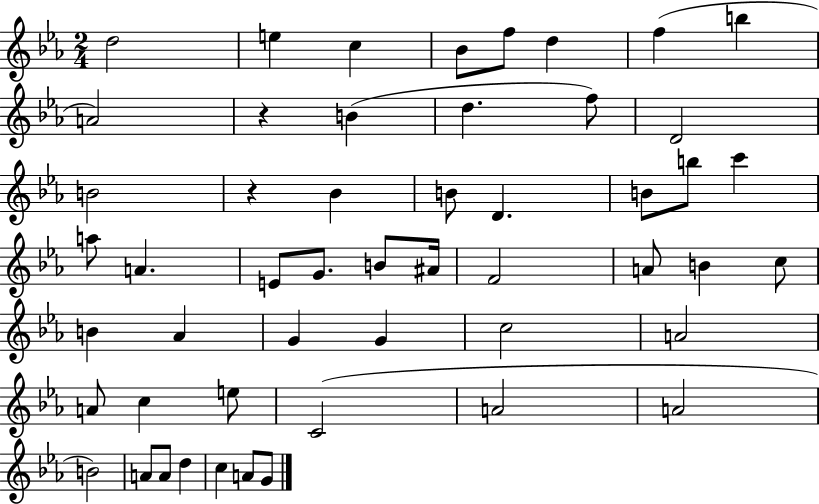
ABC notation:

X:1
T:
M:2/4
L:1/8
K:Eb
d4 | =e2 c2 | B f d2 | (f2 =b2 |
=A4) | z2 (=B2 | d3 f) | D4 |
=B4 | z2 B2 | =B D3 | =B =b c'2 |
=a =A3 | =E G3/2 =B ^A/2 | F4 | =A =B2 c |
=B2 A2 | G2 G2 | c4 | =A4 |
=A c2 =e | (C4 | =A4 | =A4 |
=B4) | =A =A d2 | c2 =A G |]